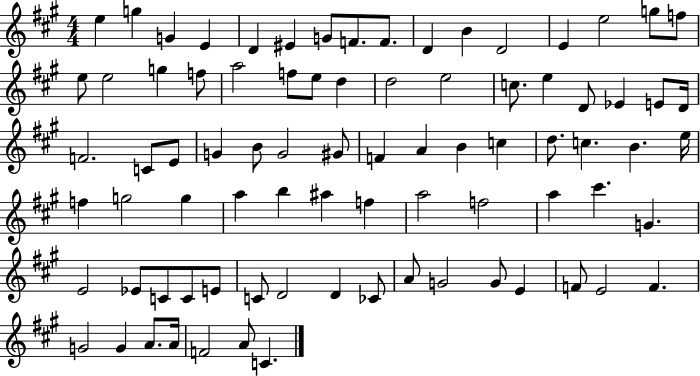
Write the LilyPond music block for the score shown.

{
  \clef treble
  \numericTimeSignature
  \time 4/4
  \key a \major
  e''4 g''4 g'4 e'4 | d'4 eis'4 g'8 f'8. f'8. | d'4 b'4 d'2 | e'4 e''2 g''8 f''8 | \break e''8 e''2 g''4 f''8 | a''2 f''8 e''8 d''4 | d''2 e''2 | c''8. e''4 d'8 ees'4 e'8 d'16 | \break f'2. c'8 e'8 | g'4 b'8 g'2 gis'8 | f'4 a'4 b'4 c''4 | d''8. c''4. b'4. e''16 | \break f''4 g''2 g''4 | a''4 b''4 ais''4 f''4 | a''2 f''2 | a''4 cis'''4. g'4. | \break e'2 ees'8 c'8 c'8 e'8 | c'8 d'2 d'4 ces'8 | a'8 g'2 g'8 e'4 | f'8 e'2 f'4. | \break g'2 g'4 a'8. a'16 | f'2 a'8 c'4. | \bar "|."
}